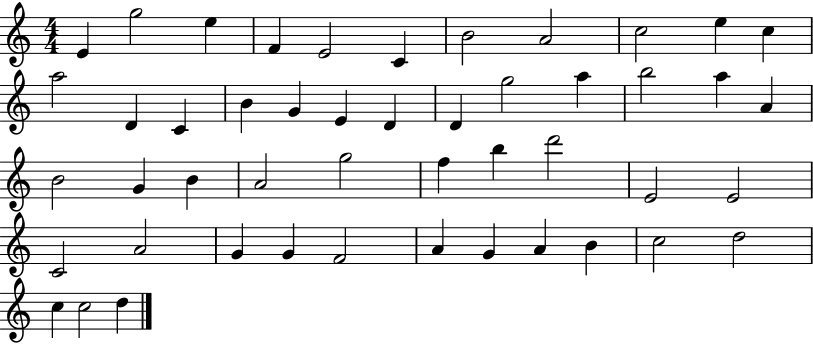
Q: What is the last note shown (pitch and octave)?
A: D5